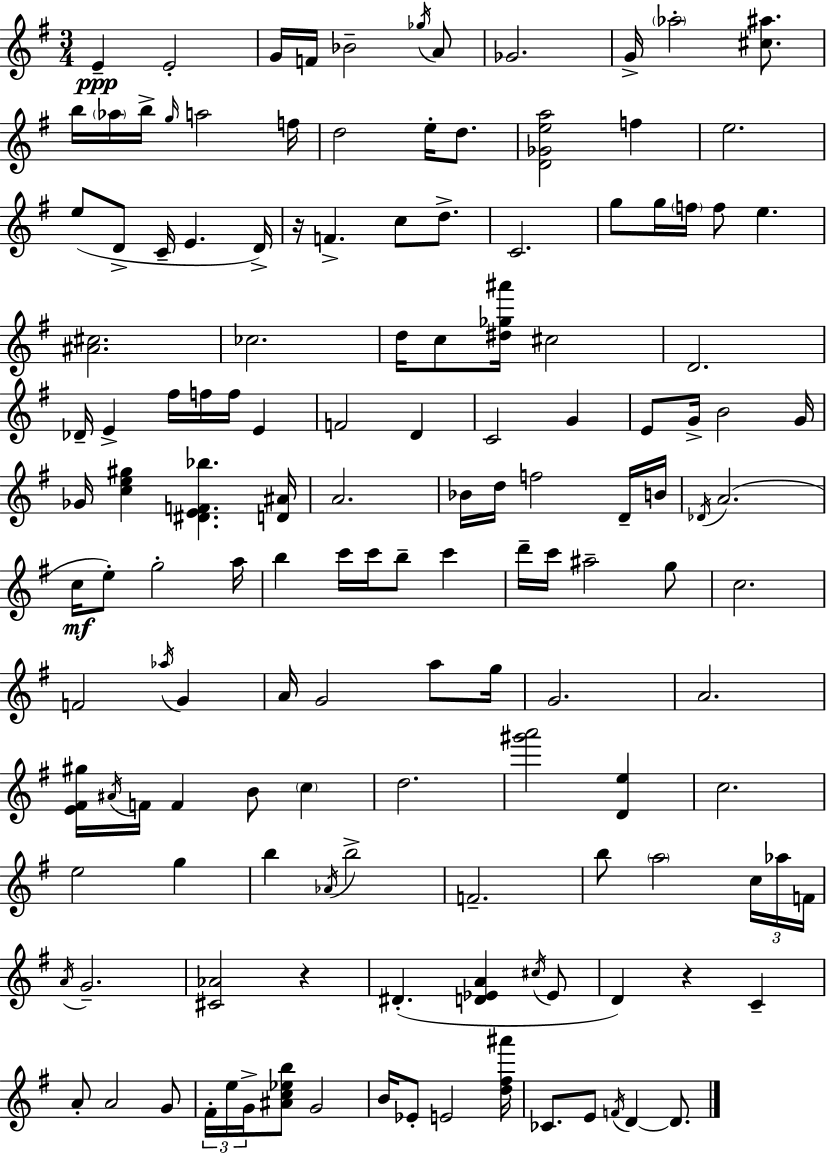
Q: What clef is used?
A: treble